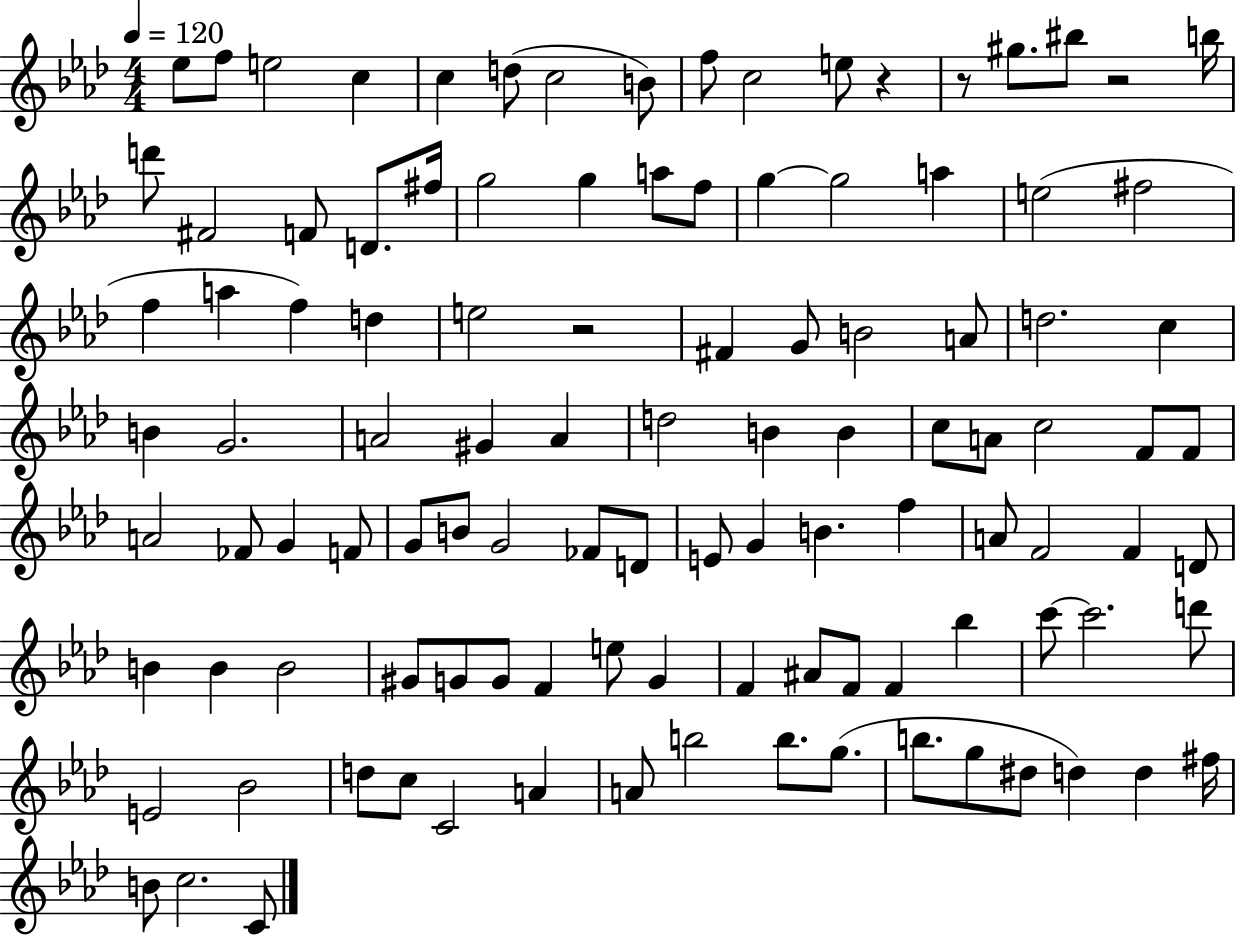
Eb5/e F5/e E5/h C5/q C5/q D5/e C5/h B4/e F5/e C5/h E5/e R/q R/e G#5/e. B#5/e R/h B5/s D6/e F#4/h F4/e D4/e. F#5/s G5/h G5/q A5/e F5/e G5/q G5/h A5/q E5/h F#5/h F5/q A5/q F5/q D5/q E5/h R/h F#4/q G4/e B4/h A4/e D5/h. C5/q B4/q G4/h. A4/h G#4/q A4/q D5/h B4/q B4/q C5/e A4/e C5/h F4/e F4/e A4/h Fb4/e G4/q F4/e G4/e B4/e G4/h Fb4/e D4/e E4/e G4/q B4/q. F5/q A4/e F4/h F4/q D4/e B4/q B4/q B4/h G#4/e G4/e G4/e F4/q E5/e G4/q F4/q A#4/e F4/e F4/q Bb5/q C6/e C6/h. D6/e E4/h Bb4/h D5/e C5/e C4/h A4/q A4/e B5/h B5/e. G5/e. B5/e. G5/e D#5/e D5/q D5/q F#5/s B4/e C5/h. C4/e